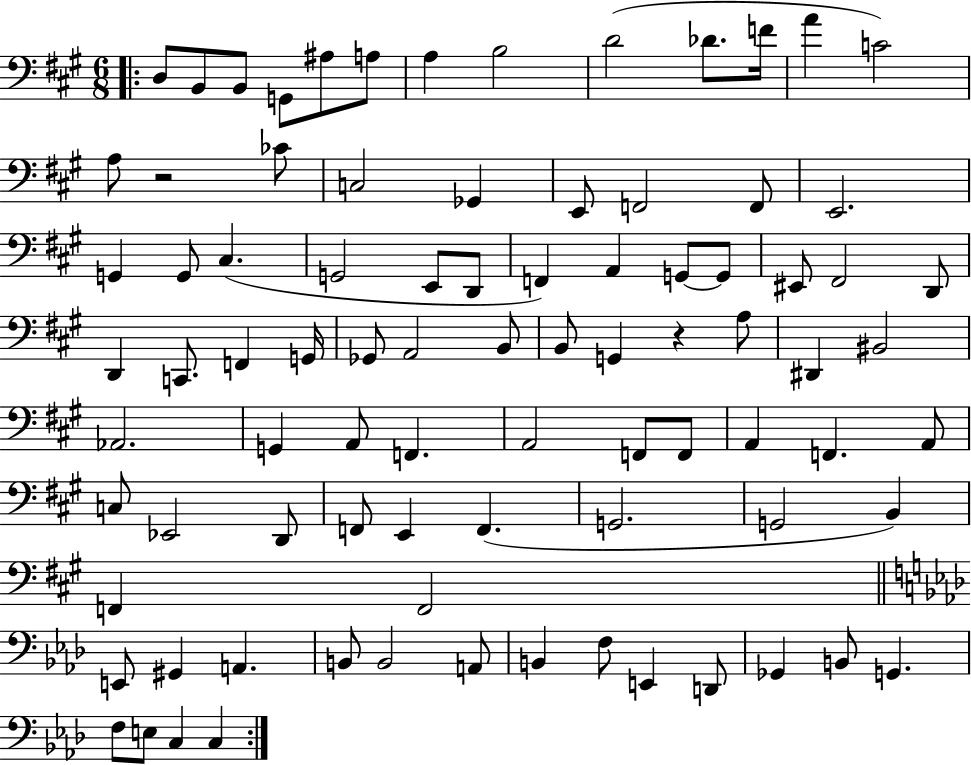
X:1
T:
M:6/8
L:1/8
K:A clef=bass
|: D, B,, B,, =G,, ^A, =A, | A,2 B,4 | (D4 _D3/2 =F/2 | A2 =C4) |
A, z4 _C | =C,4 _G,,2 | E,, =F,,4 =F,, | E,,6 |
=G,,2 =G,, (C,3 | =G,,4 E,, D,, | =F,,2) A,,2 =G,,- =G,, | ^E,, F,,4 D,, |
D,,2 =C,,3/2 =F,,2 =G,,/2 | _G,, A,,4 B,, | B,, =G,,2 z2 A, | ^D,,2 ^B,,4 |
_A,,6 | =G,,2 A,, =F,,3 | A,,4 =F,, =F,, | A,,2 =F,,3 A,, |
=C, _E,,4 D,, | =F,, E,,2 (=F,,3 | =G,,6 | =G,,4 B,,2) |
=F,,2 =F,,4 ||
K:Ab clef=bass
=E,, ^G,,2 =A,,3 | =B,, =B,,4 =A,, | =B,,2 F, =E,,2 =D,, | _G,,2 =B,, =G,,3 |
F, =E, C,2 C,2 :|